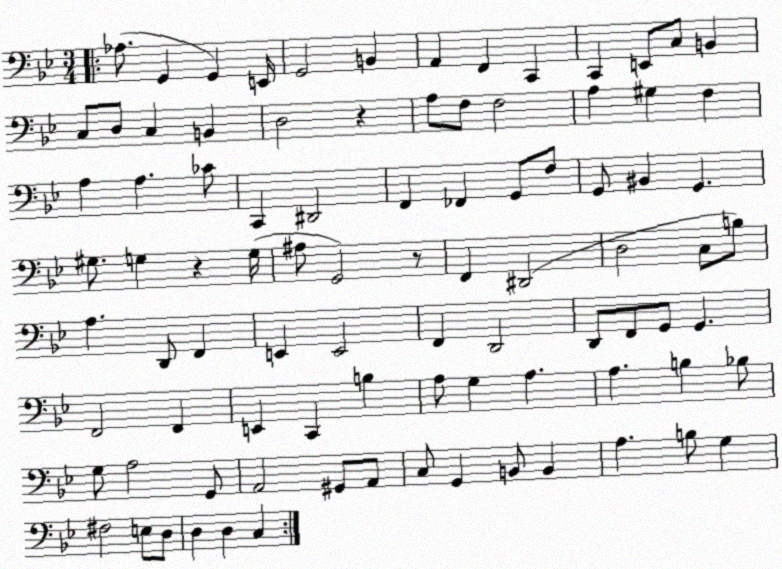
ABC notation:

X:1
T:
M:3/4
L:1/8
K:Bb clef=bass
|: (_A,3/2 G,,2 G,,2) =E,,/2 | G,,4 =B,,2 | A,,2 F,,2 C,,2 | C,,2 =E,, C, =B,,2 |
C, D, C,2 =B,,2 | D,4 z2 | A, F, F,4 | A,2 ^G,2 F,2 |
A,2 A,3 _C | C,,2 ^D,,4 | F,,2 _F,,2 G,, =F, | G,, ^B,,2 G,,3 |
^G,3/2 =G,2 z2 (=G,/2 | ^A, G,,4) z | F,,2 (^D,,4 | D,4 C, =B,) |
A,3 D,, F,,2 | =E,,2 =E,,4 | F,,2 D,,4 | D,, F,, G,, G,,3 |
F,,4 F,,2 | =E,,2 C,,2 =B,2 | A, G,2 A,3 | A,3 =B,2 _B, |
G, A,4 G,, | A,,4 ^G,, A,, | C, G,,2 =B,, =B,,2 | A,3 =B, G,2 |
^F,4 =E, D, | D,2 D,2 C,2 :|